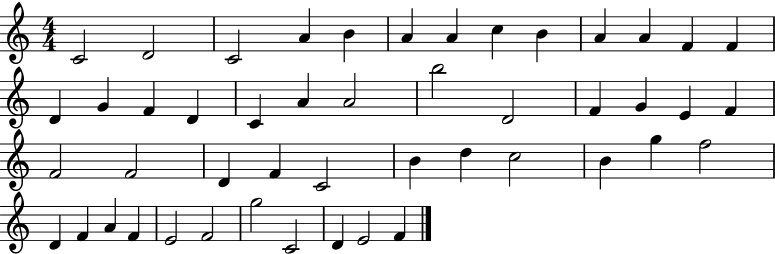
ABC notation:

X:1
T:
M:4/4
L:1/8
K:C
C4 D4 | C4 A2 B2 | A2 A2 c2 B2 | A2 A2 F2 F2 |
D2 G2 F2 D2 | C2 A2 A4 | b4 D4 | F2 G2 E2 F2 |
F4 F4 | D2 F2 C4 | B2 d2 c4 | B2 g2 f4 |
D2 F2 A2 F2 | E4 F4 | g4 C4 | D2 E4 F2 |]